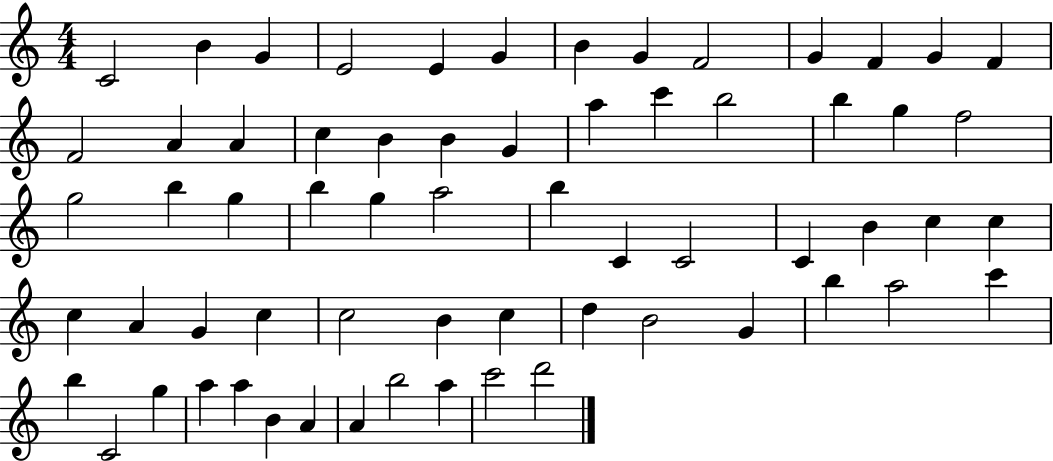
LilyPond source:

{
  \clef treble
  \numericTimeSignature
  \time 4/4
  \key c \major
  c'2 b'4 g'4 | e'2 e'4 g'4 | b'4 g'4 f'2 | g'4 f'4 g'4 f'4 | \break f'2 a'4 a'4 | c''4 b'4 b'4 g'4 | a''4 c'''4 b''2 | b''4 g''4 f''2 | \break g''2 b''4 g''4 | b''4 g''4 a''2 | b''4 c'4 c'2 | c'4 b'4 c''4 c''4 | \break c''4 a'4 g'4 c''4 | c''2 b'4 c''4 | d''4 b'2 g'4 | b''4 a''2 c'''4 | \break b''4 c'2 g''4 | a''4 a''4 b'4 a'4 | a'4 b''2 a''4 | c'''2 d'''2 | \break \bar "|."
}